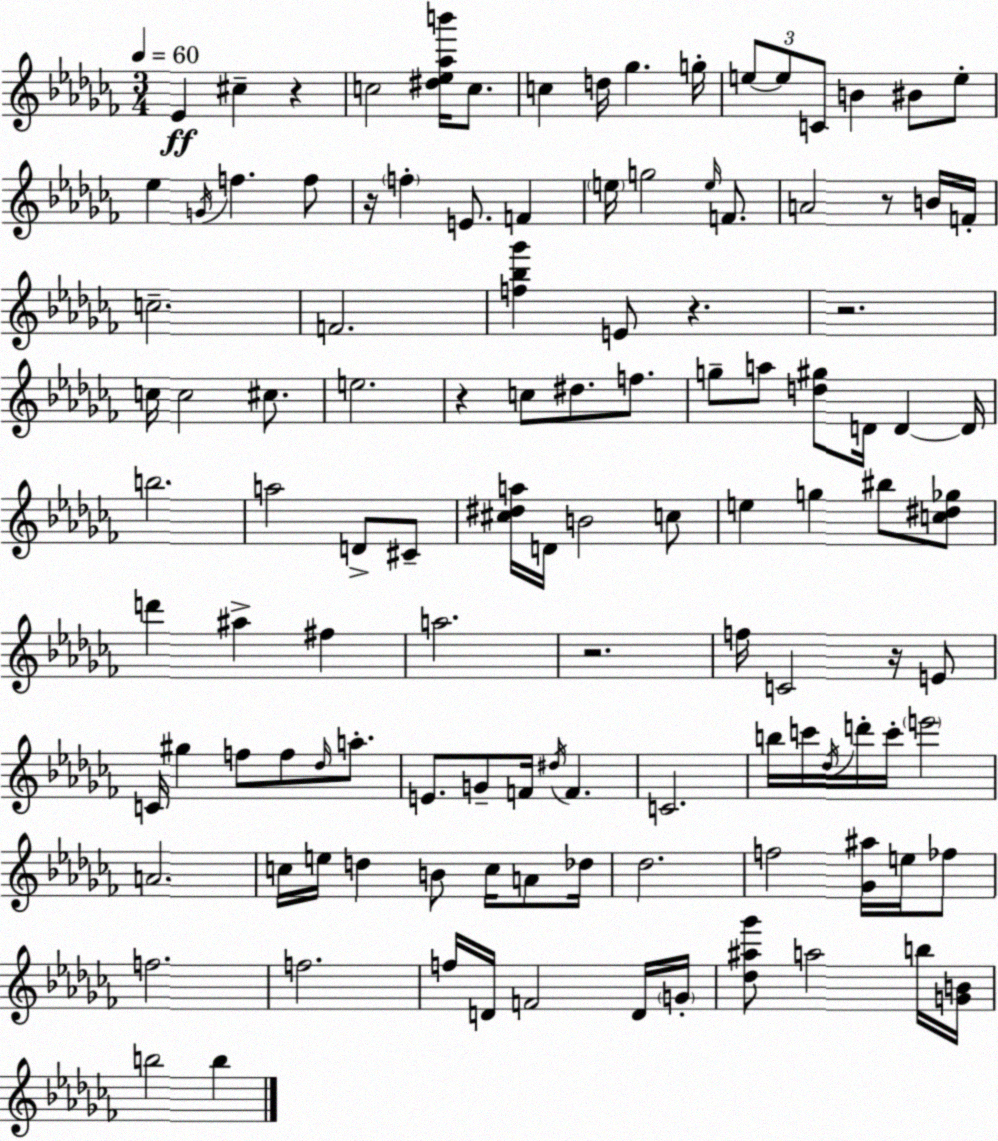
X:1
T:
M:3/4
L:1/8
Q:1/4=60
K:Abm
!ff!E2 !tenuto!^c2 z2 | =c4 [^dea=b']/2 =c3/2 | =c2 =d/2 g3 .=g/2 | (3=e- =e =C =B2 ^B .=e |
e2 {/=G/2} =f3 =f | z/2 .=f2 =E3/2 =F2 | =e/2 =g4 {=e/2} =F3/2 | =A4 z =B/2 .=F/2 |
!tenuto!=c6 | =F6 | [=fbg']2 =E z3 | z6 |
=c/2 =c4 ^c3/2 | =e6 | z2 =c ^d3/2 =f3/2 | !tenuto!=g =a [=d^g] =D/2 =D2- =D/2 |
=b6 | =a4 !accent!=D !tenuto!^C | [^c^d=a]/2 =D/2 =B4 =c | =e2 =g2 ^b [=c^d_g] |
=d'2 !accent!^a2 ^f2 | =a6 | z6 | =f/2 =C4 z/2 =E |
=C/2 ^g2 =f =f {d/2} .=a3/2 | =E3/2 !tenuto!=G =F/2 {/^d/2} =F3 | =C6 | =b/2 =c'/2 {/d/2} .=d'/2 .=c'/2 =e'4 |
=A6 | =c/2 =e/2 =d2 =B =c/2 =A _d/2 | d6 | =f4 [G^a]/2 =e/2 _f |
=f6 | =f6 | =f/2 =D/2 =F4 =D/2 .=G/2 | [d^ag'] =a4 =b/2 [=G=B]/2 |
=b4 =b2 |]